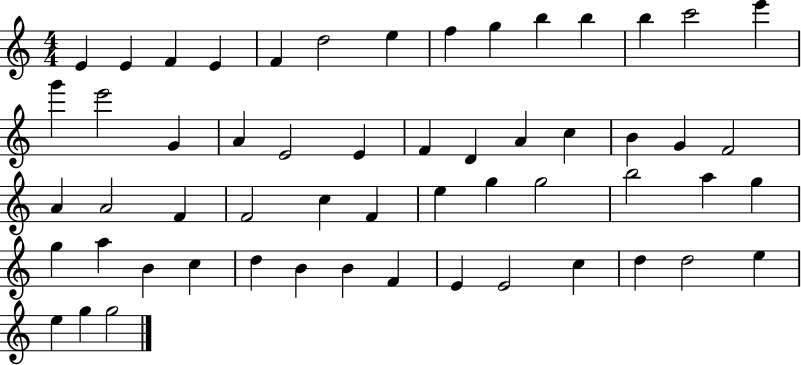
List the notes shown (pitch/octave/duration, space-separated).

E4/q E4/q F4/q E4/q F4/q D5/h E5/q F5/q G5/q B5/q B5/q B5/q C6/h E6/q G6/q E6/h G4/q A4/q E4/h E4/q F4/q D4/q A4/q C5/q B4/q G4/q F4/h A4/q A4/h F4/q F4/h C5/q F4/q E5/q G5/q G5/h B5/h A5/q G5/q G5/q A5/q B4/q C5/q D5/q B4/q B4/q F4/q E4/q E4/h C5/q D5/q D5/h E5/q E5/q G5/q G5/h